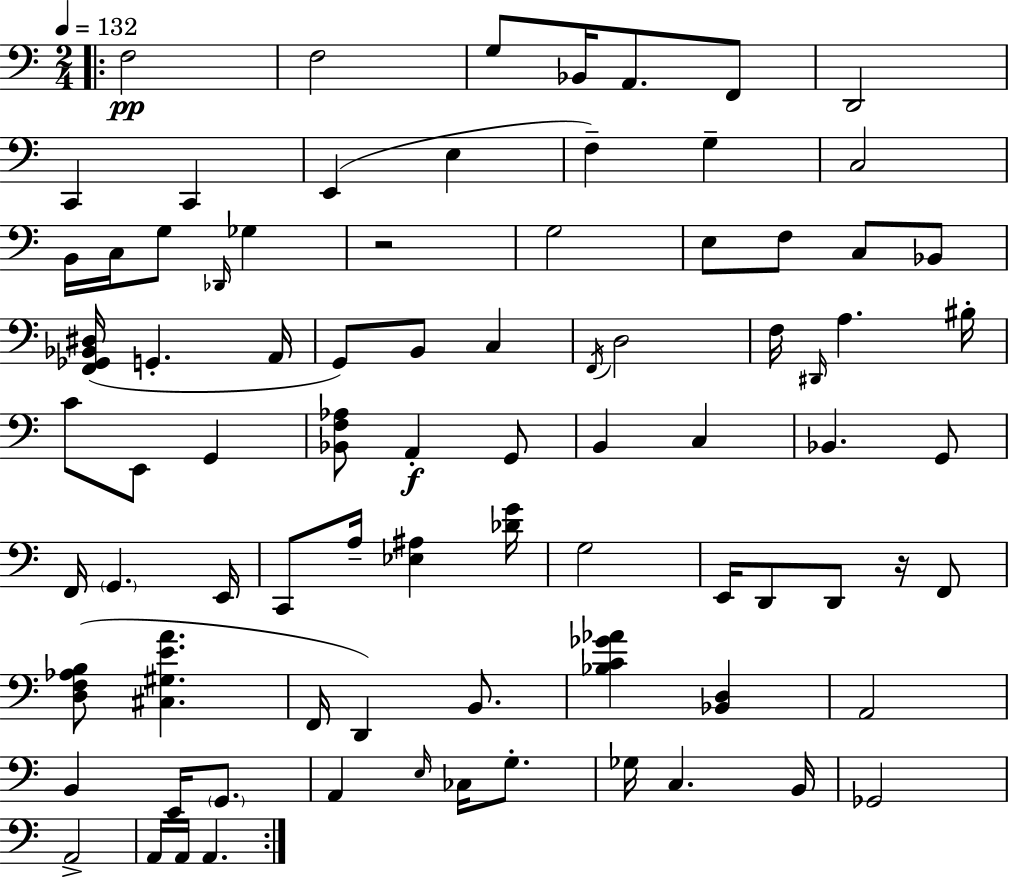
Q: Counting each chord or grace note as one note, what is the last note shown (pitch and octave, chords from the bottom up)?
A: A2